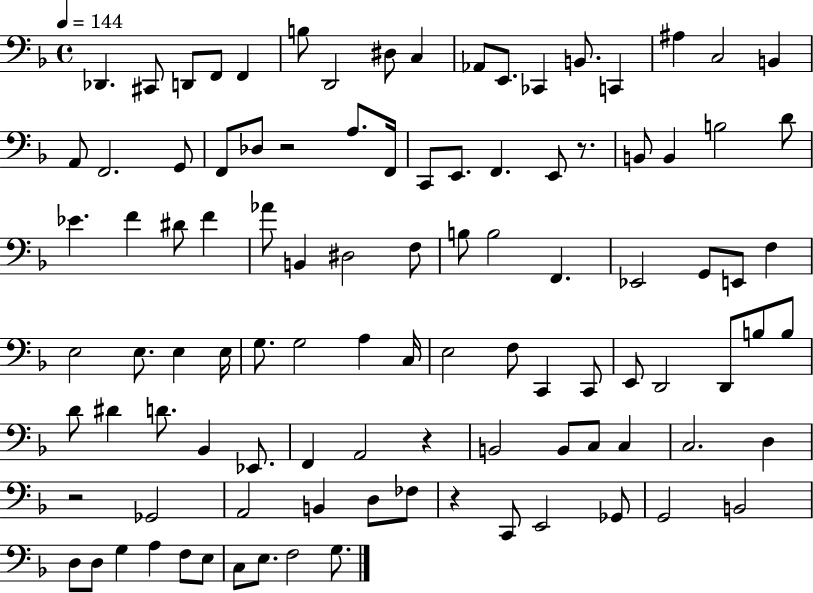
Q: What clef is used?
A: bass